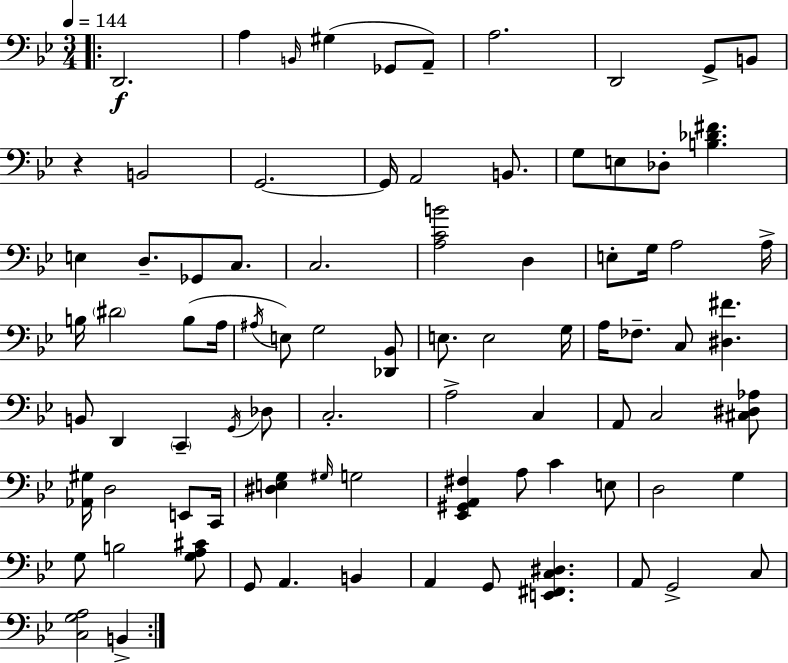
{
  \clef bass
  \numericTimeSignature
  \time 3/4
  \key bes \major
  \tempo 4 = 144
  \repeat volta 2 { \bar ".|:" d,2.\f | a4 \grace { b,16 } gis4( ges,8 a,8--) | a2. | d,2 g,8-> b,8 | \break r4 b,2 | g,2.~ | g,16 a,2 b,8. | g8 e8 des8-. <b des' fis'>4. | \break e4 d8.-- ges,8 c8. | c2. | <a c' b'>2 d4 | e8-. g16 a2 a16-> | \break b16 \parenthesize dis'2 b8( a16 | \acciaccatura { ais16 }) e8 g2 <des, bes,>8 | e8. e2 g16 | a16 fes8.-- c8 <dis fis'>4. | \break b,8 d,4 \parenthesize c,4-- \acciaccatura { g,16 } des8 | c2.-. | a2-> c4 | a,8 c2 <cis dis aes>8 | \break <aes, gis>16 d2 e,8 c,16 | <dis e g>4 \grace { gis16 } g2 | <ees, gis, a, fis>4 a8 c'4 e8 | d2 g4 | \break g8 b2 <g a cis'>8 | g,8 a,4. b,4 | a,4 g,8 <e, fis, c dis>4. | a,8 g,2-> c8 | \break <c g a>2 b,4-> | }
}